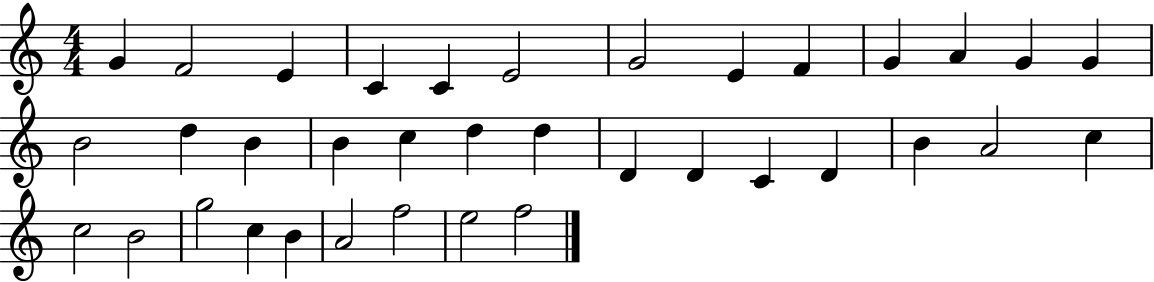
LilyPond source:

{
  \clef treble
  \numericTimeSignature
  \time 4/4
  \key c \major
  g'4 f'2 e'4 | c'4 c'4 e'2 | g'2 e'4 f'4 | g'4 a'4 g'4 g'4 | \break b'2 d''4 b'4 | b'4 c''4 d''4 d''4 | d'4 d'4 c'4 d'4 | b'4 a'2 c''4 | \break c''2 b'2 | g''2 c''4 b'4 | a'2 f''2 | e''2 f''2 | \break \bar "|."
}